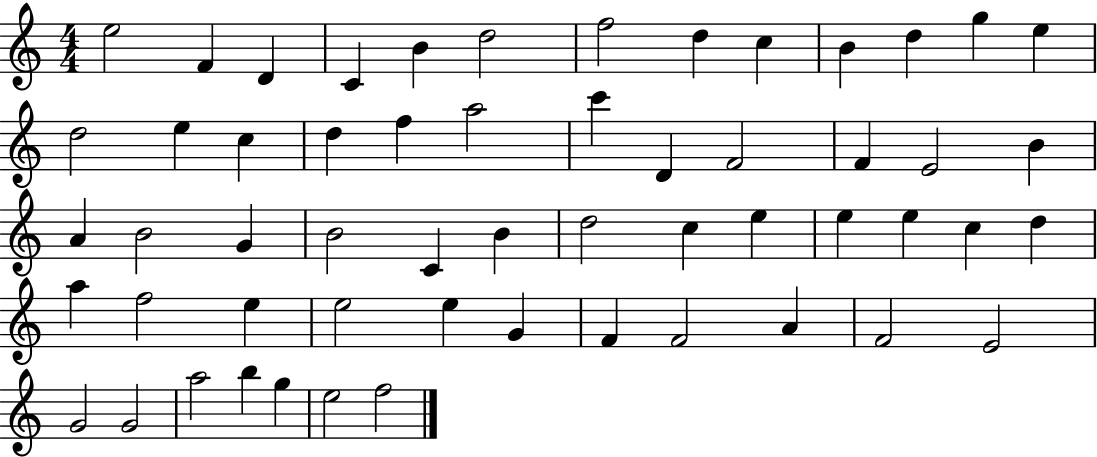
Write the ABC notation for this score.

X:1
T:
M:4/4
L:1/8
K:C
e4 F2 D2 | C2 B2 d4 | f4 d2 c2 | B2 d2 g2 e2 |
d4 e2 c2 | d2 f2 a4 | c'2 D2 F4 | F2 E4 B2 |
A2 B4 G2 | B4 C2 B2 | d4 c2 e2 | e2 e2 c2 d2 |
a2 f4 e2 | e4 e2 G2 | F2 F4 A2 | F4 E4 |
G4 G4 | a4 b2 g2 | e4 f4 |]